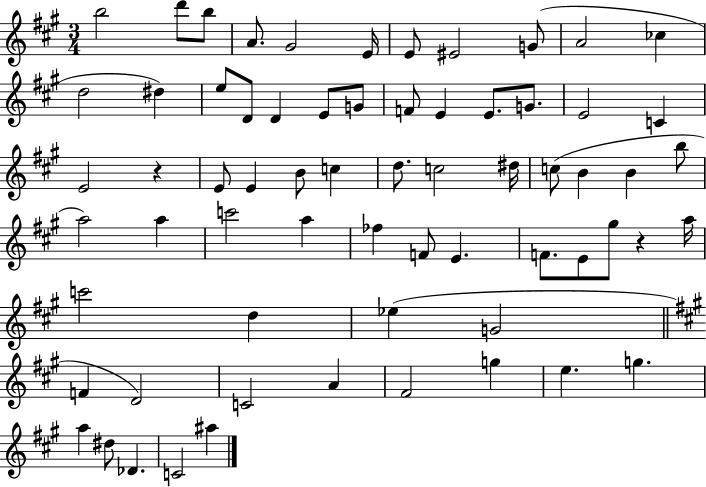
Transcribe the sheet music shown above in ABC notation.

X:1
T:
M:3/4
L:1/8
K:A
b4 d' b | A3/2 G4 E/2 | E ^E4 (=G | A4 _c2 |
d4 ^d2) | e D D2 E =G | =F E2 E3/2 =G3/2 | E4 =C2 |
E4 z2 | E E2 B =c2 | d3/2 =c4 ^d/2 | (=c B2 B2 b |
a4) a2 | =c'4 a2 | _f2 =F E3 | =F3/2 E g z2 a/2 |
=c'4 d2 | (_e2 =G4 ||
K:A
=F2 D4) | =C4 A2 | F4 =g2 | e3 =g3 |
a2 ^d _D3 | =C4 ^a2 |]